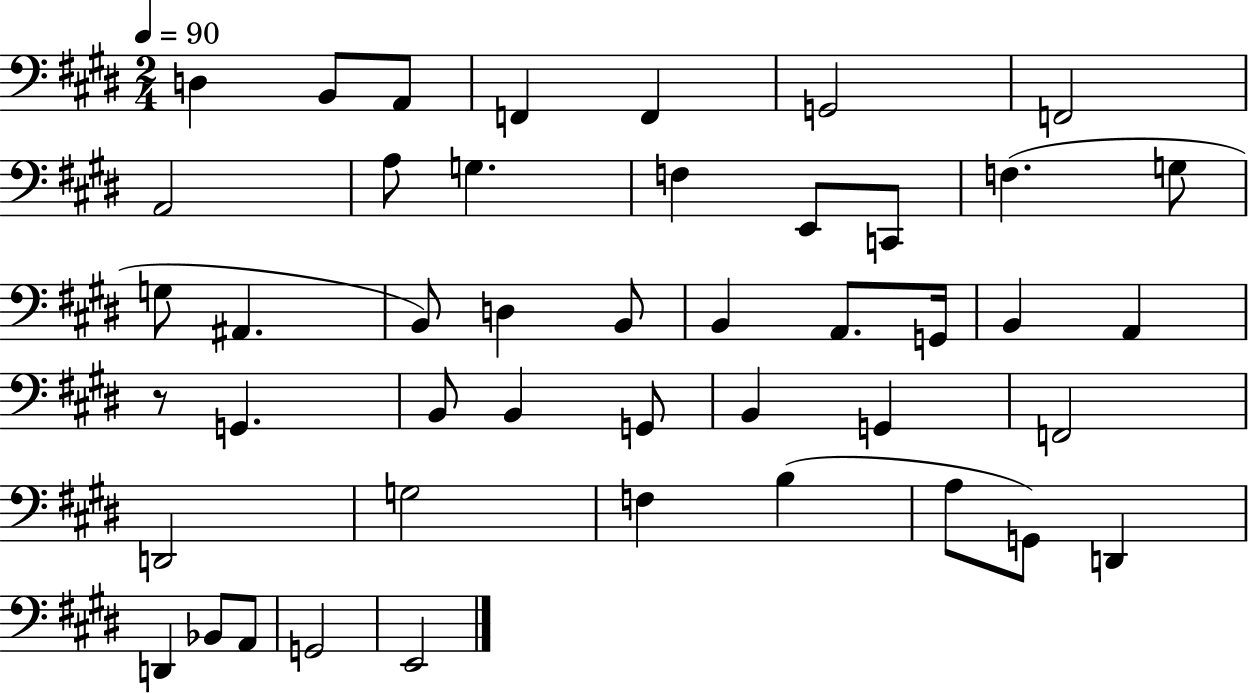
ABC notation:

X:1
T:
M:2/4
L:1/8
Q:1/4=90
K:E clef=bass
=D,2 B,, A,, | =F,,2 =F,,2 | =G,,4 | =F,,4 |
A,,4 | A, =G,3 | =F,2 E,, =C,, | (=F,3 =G, |
=G, ^A,,3 | B,,) =D,2 B,, | B,,2 A,,3/2 =G,,/2 | B,,2 A,,2 |
z =G,,3 | B,, B,,2 =G,, | B,,2 =G,,2 | =F,,4 |
=D,,4 | =G,4 | =F,2 (B,2 | A, =G,,) =D,,2 |
=D,,2 _B,, A,, | =G,,4 | E,,4 |]